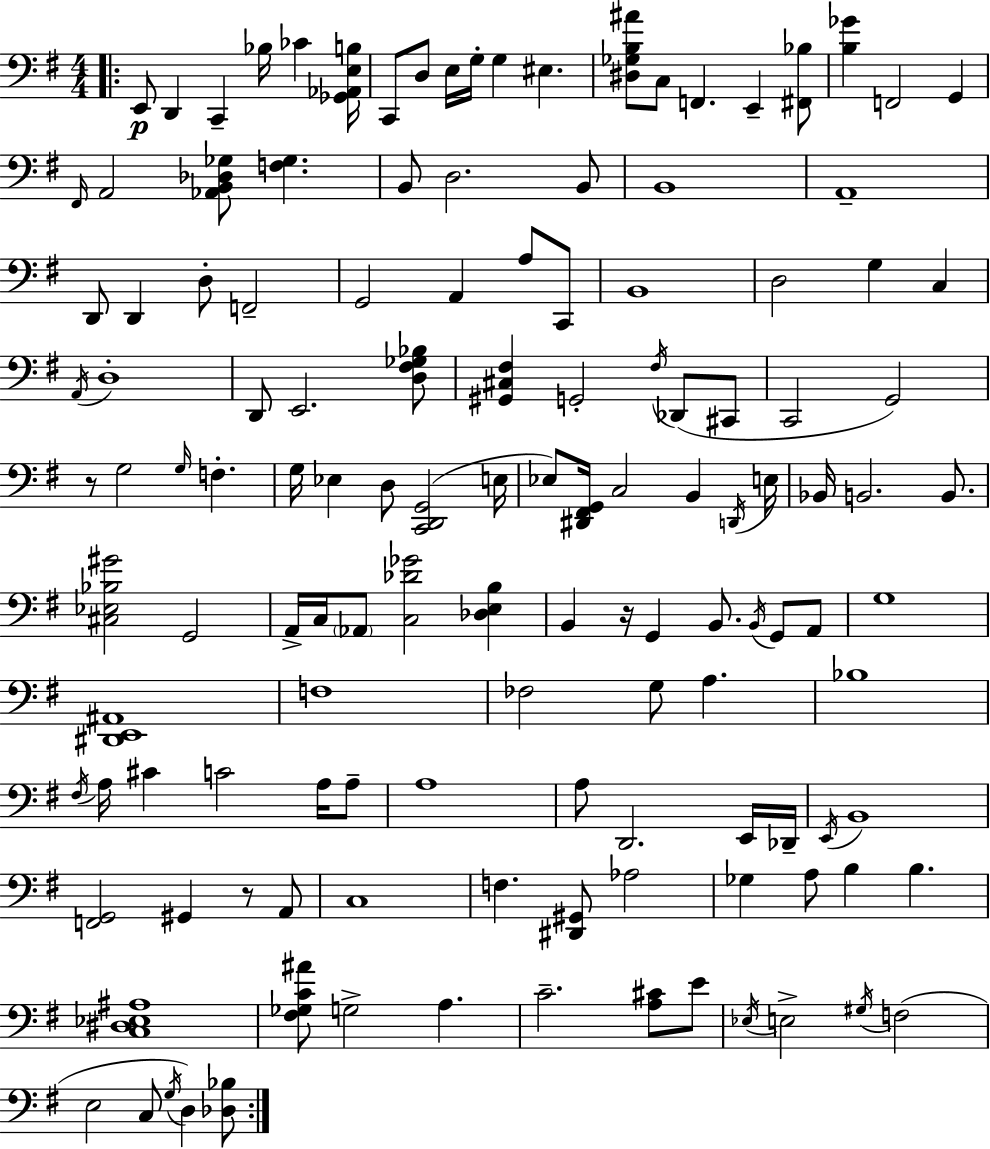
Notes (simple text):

E2/e D2/q C2/q Bb3/s Cb4/q [Gb2,Ab2,E3,B3]/s C2/e D3/e E3/s G3/s G3/q E#3/q. [D#3,Gb3,B3,A#4]/e C3/e F2/q. E2/q [F#2,Bb3]/e [B3,Gb4]/q F2/h G2/q {F#2/s} A2/h [Ab2,B2,Db3,Gb3]/e [F3,Gb3]/q. B2/e D3/h. B2/e B2/w A2/w D2/e D2/q D3/e F2/h G2/h A2/q A3/e C2/e B2/w D3/h G3/q C3/q {A2/s} D3/w D2/e E2/h. [D3,F#3,Gb3,Bb3]/e [G#2,C#3,F#3]/q G2/h {F#3/s} Db2/e C#2/e C2/h G2/h R/e G3/h {G3/s} F3/q. G3/s Eb3/q D3/e [C2,D2,G2]/h E3/s Eb3/e [D#2,F#2,G2]/s C3/h B2/q {D2/s} E3/s Bb2/s B2/h. B2/e. [C#3,Eb3,Bb3,G#4]/h G2/h A2/s C3/s Ab2/e [C3,Db4,Gb4]/h [Db3,E3,B3]/q B2/q R/s G2/q B2/e. {B2/s} G2/e A2/e G3/w [D#2,E2,A#2]/w F3/w Fb3/h G3/e A3/q. Bb3/w {F#3/s} A3/s C#4/q C4/h A3/s A3/e A3/w A3/e D2/h. E2/s Db2/s {E2/s} B2/w [F2,G2]/h G#2/q R/e A2/e C3/w F3/q. [D#2,G#2]/e Ab3/h Gb3/q A3/e B3/q B3/q. [C3,D#3,Eb3,A#3]/w [F#3,Gb3,C4,A#4]/e G3/h A3/q. C4/h. [A3,C#4]/e E4/e {Eb3/s} E3/h {G#3/s} F3/h E3/h C3/e {G3/s} D3/q [Db3,Bb3]/e